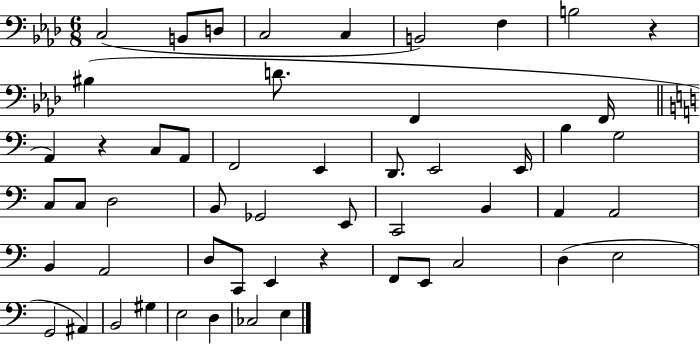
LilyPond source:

{
  \clef bass
  \numericTimeSignature
  \time 6/8
  \key aes \major
  c2( b,8 d8 | c2 c4 | b,2) f4 | b2 r4 | \break bis4( d'8. f,4 f,16 | \bar "||" \break \key a \minor a,4) r4 c8 a,8 | f,2 e,4 | d,8. e,2 e,16 | b4 g2 | \break c8 c8 d2 | b,8 ges,2 e,8 | c,2 b,4 | a,4 a,2 | \break b,4 a,2 | d8 c,8 e,4 r4 | f,8 e,8 c2 | d4( e2 | \break g,2 ais,4) | b,2 gis4 | e2 d4 | ces2 e4 | \break \bar "|."
}